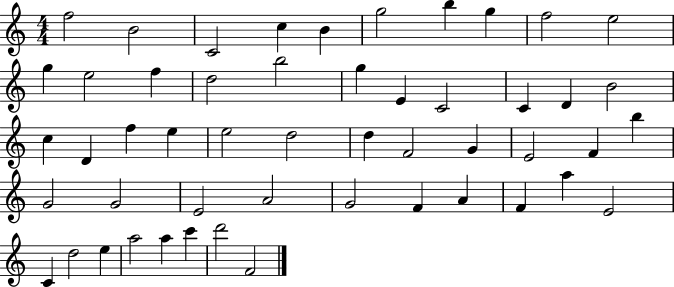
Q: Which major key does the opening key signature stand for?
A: C major